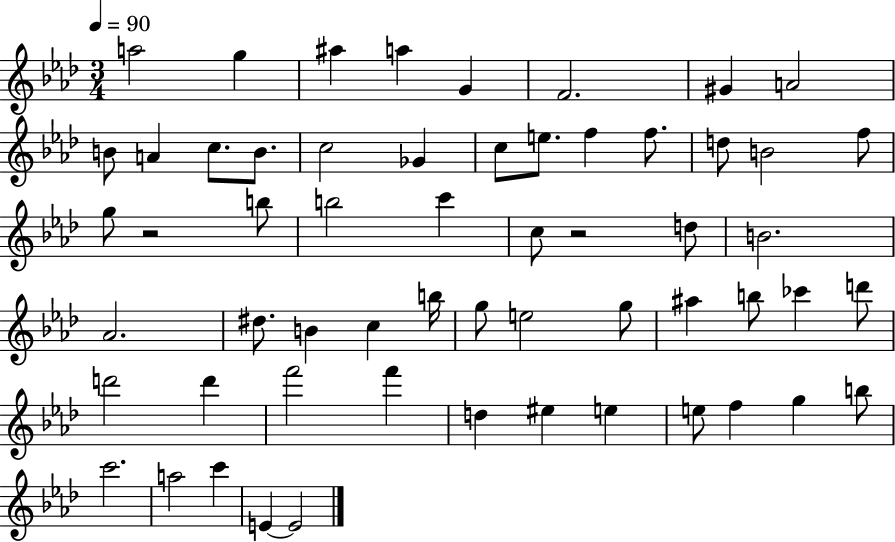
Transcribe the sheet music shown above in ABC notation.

X:1
T:
M:3/4
L:1/8
Q:1/4=90
K:Ab
=a4 g2 | ^a2 =a2 G2 | F6 | ^G2 =A4 |
=B =A2 c3/2 =B3/2 | c4 _G2 | c =e3/2 f2 f3/2 | =d =B4 f |
g z4 =b | =b4 c'2 | c z4 =d | =B6 |
A6 | ^d3/2 =B2 c2 =b/2 | g =e4 g | ^a2 =b _c'2 =d' |
=d'4 =d'2 | f'4 f'2 | =d2 ^e2 =e2 | =e f2 g2 =b |
c'6 | =a4 c'2 | =E2- =E4 |]